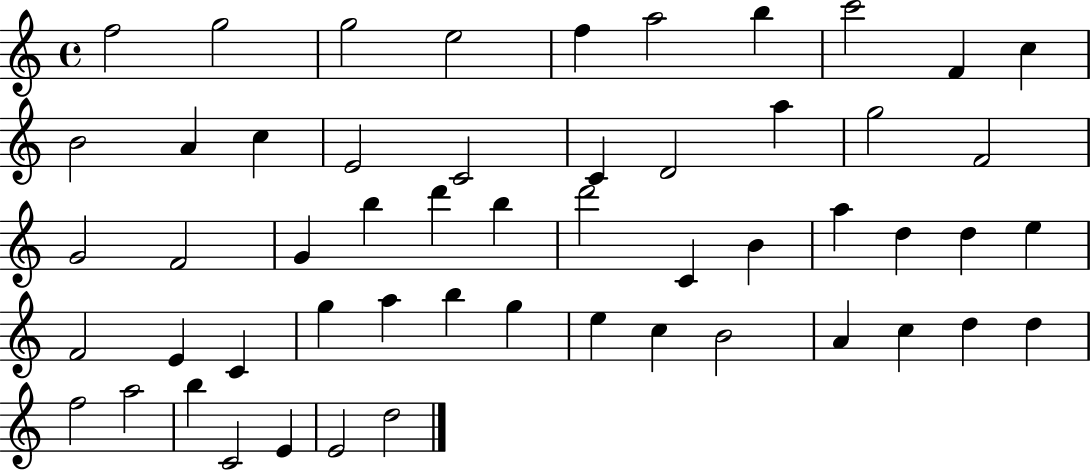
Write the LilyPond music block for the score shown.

{
  \clef treble
  \time 4/4
  \defaultTimeSignature
  \key c \major
  f''2 g''2 | g''2 e''2 | f''4 a''2 b''4 | c'''2 f'4 c''4 | \break b'2 a'4 c''4 | e'2 c'2 | c'4 d'2 a''4 | g''2 f'2 | \break g'2 f'2 | g'4 b''4 d'''4 b''4 | d'''2 c'4 b'4 | a''4 d''4 d''4 e''4 | \break f'2 e'4 c'4 | g''4 a''4 b''4 g''4 | e''4 c''4 b'2 | a'4 c''4 d''4 d''4 | \break f''2 a''2 | b''4 c'2 e'4 | e'2 d''2 | \bar "|."
}